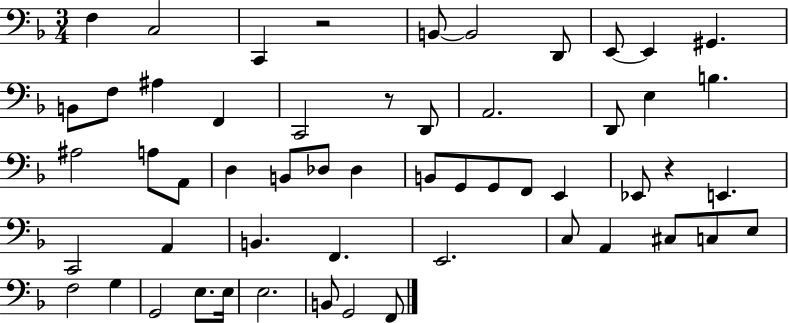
F3/q C3/h C2/q R/h B2/e B2/h D2/e E2/e E2/q G#2/q. B2/e F3/e A#3/q F2/q C2/h R/e D2/e A2/h. D2/e E3/q B3/q. A#3/h A3/e A2/e D3/q B2/e Db3/e Db3/q B2/e G2/e G2/e F2/e E2/q Eb2/e R/q E2/q. C2/h A2/q B2/q. F2/q. E2/h. C3/e A2/q C#3/e C3/e E3/e F3/h G3/q G2/h E3/e. E3/s E3/h. B2/e G2/h F2/e